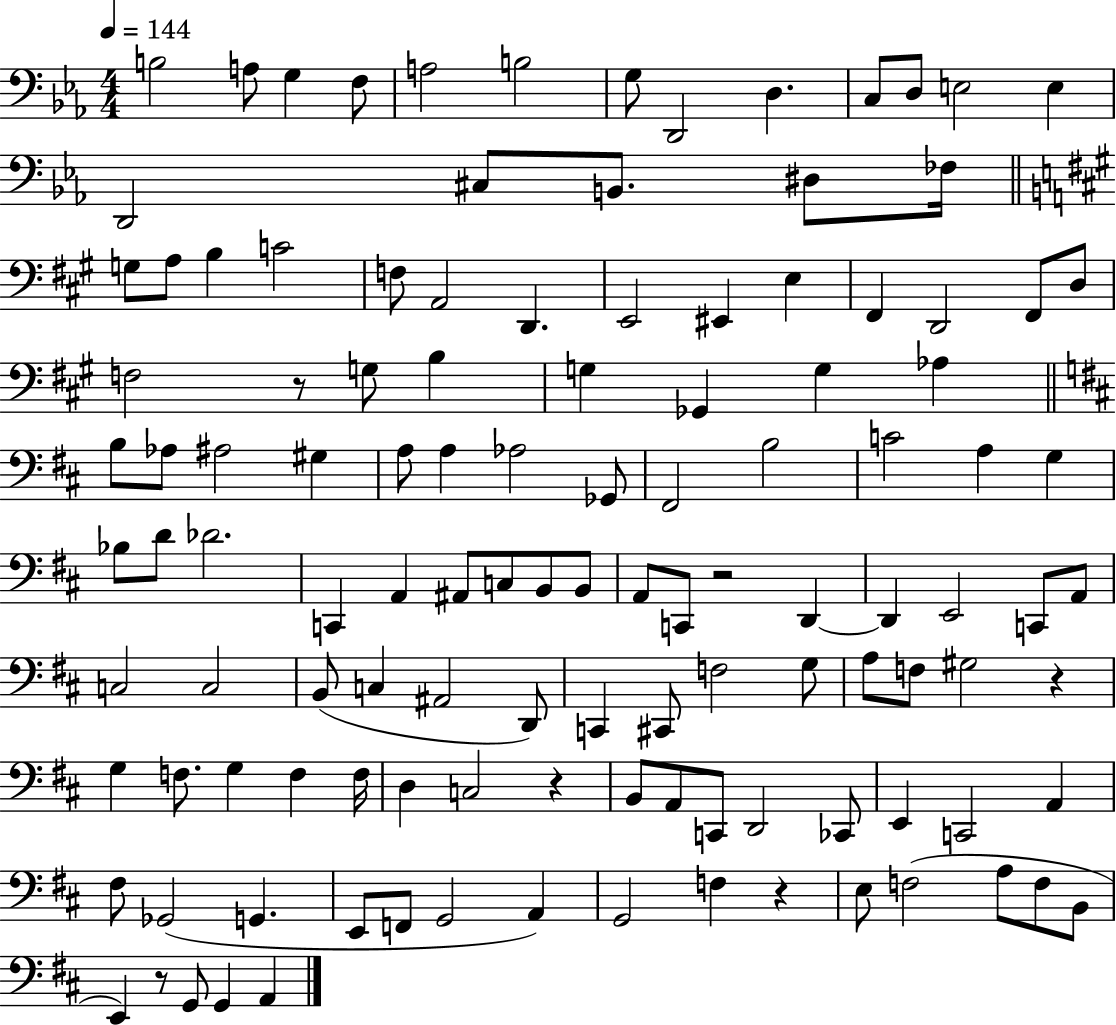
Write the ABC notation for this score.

X:1
T:
M:4/4
L:1/8
Q:1/4=144
K:Eb clef=bass
=B,4 =A, G,2 F, | =A,4 =B,4 | G, D,,4 D,3 | C, D, =E,4 =E,2 |
D,,4 ^C, =B,,3/2 ^D, _F,/2 ||
K:A clef=bass
=G, A, B,2 =C4 | =F, A,,4 D,,3 | E,,4 ^E,,2 =E,2 | F,,2 D,,4 F,, D, |
=F,4 z =G, B,2 | =G,2 _G,,2 =G,2 _A,2 ||
K:D clef=bass
B, _A, ^A,4 ^G,2 | A, A,2 _A,4 _G,, | F,,4 B,4 | =C4 A,2 G,2 |
_B, D _D6 | =C,,2 A,,2 ^A,, =C, B,, B,, | A,, =C,, z4 D,,2- | D,,2 E,,4 =C,, A,, |
=C,4 =C,4 | (B,, =C,2 ^A,,4 D,,) | =C,,2 ^C,, =F,4 G, | A, =F, ^G,4 z2 |
G,2 =F,3/2 G,2 =F,2 =F,/2 | D,2 =C,4 z2 | B,, A,, =C,, D,,4 _C,, | E,,2 =C,,4 A,,2 |
F, (_G,,4 =G,,3 | E,, =F,, G,,4 A,,2) | G,,4 =F,2 z2 | E, (=F,4 A, =F, B,, |
E,,2) z G,, G,,2 A,,2 |]